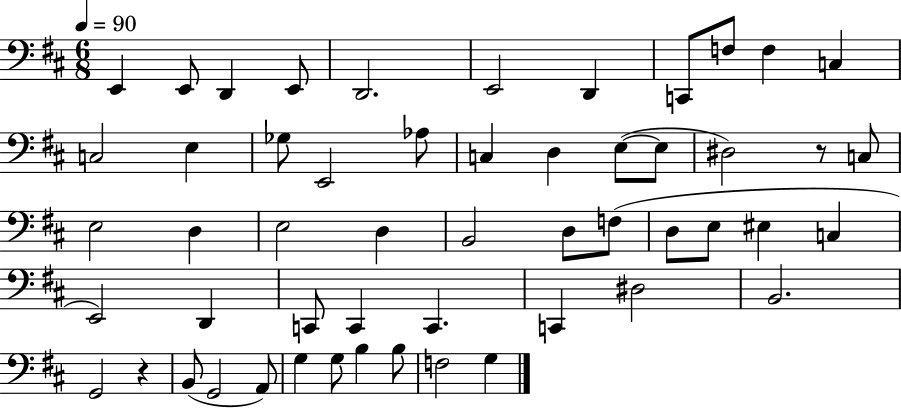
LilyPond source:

{
  \clef bass
  \numericTimeSignature
  \time 6/8
  \key d \major
  \tempo 4 = 90
  e,4 e,8 d,4 e,8 | d,2. | e,2 d,4 | c,8 f8 f4 c4 | \break c2 e4 | ges8 e,2 aes8 | c4 d4 e8~( e8 | dis2) r8 c8 | \break e2 d4 | e2 d4 | b,2 d8 f8( | d8 e8 eis4 c4 | \break e,2) d,4 | c,8 c,4 c,4. | c,4 dis2 | b,2. | \break g,2 r4 | b,8( g,2 a,8) | g4 g8 b4 b8 | f2 g4 | \break \bar "|."
}